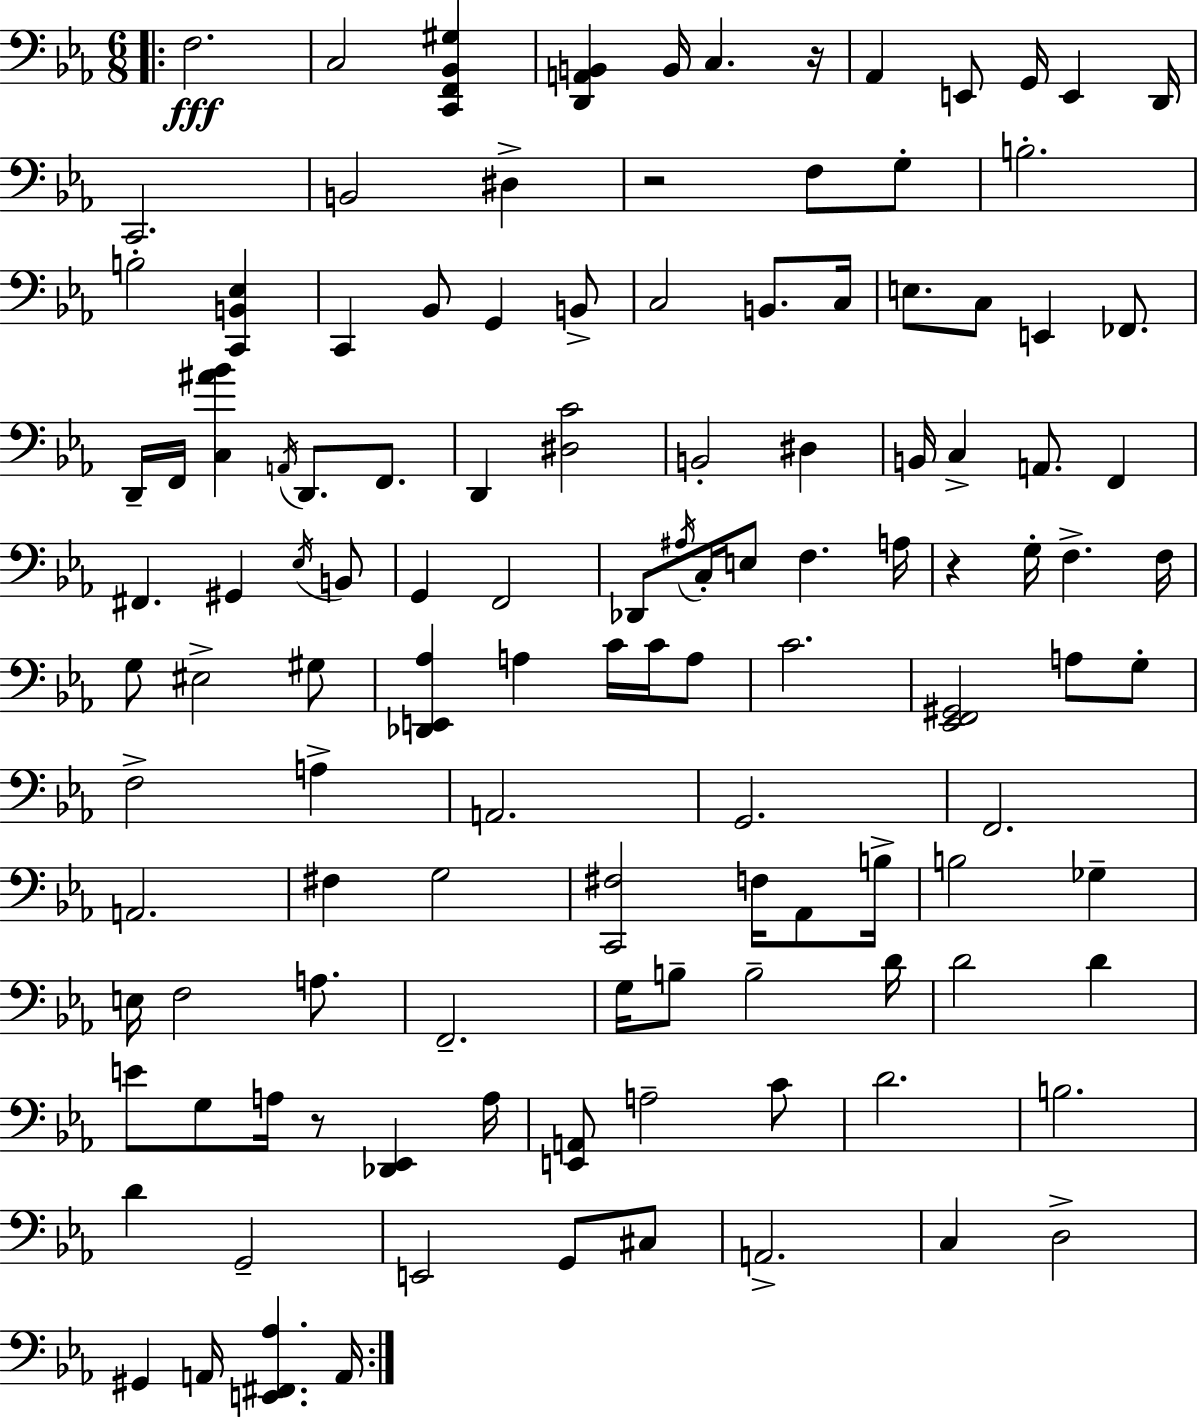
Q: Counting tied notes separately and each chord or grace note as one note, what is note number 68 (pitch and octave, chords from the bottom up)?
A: C4